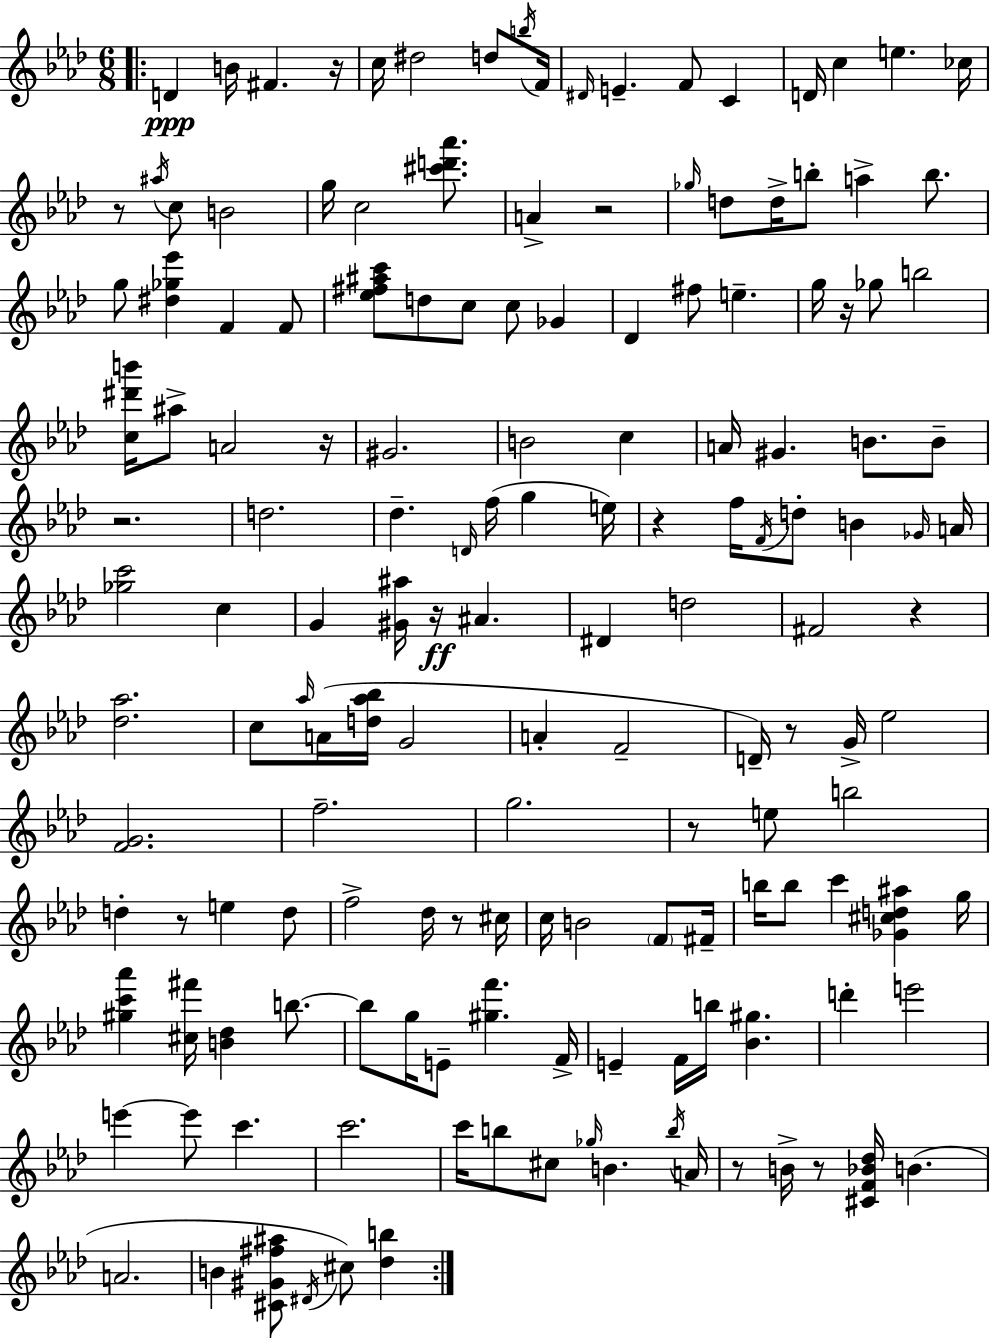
D4/q B4/s F#4/q. R/s C5/s D#5/h D5/e {B5/s} F4/s {D#4/s} E4/q. F4/e C4/q D4/s C5/q E5/q. Cb5/s R/e {A#5/s} C5/e B4/h G5/s C5/h [C#6,D6,Ab6]/e. A4/q R/h {Gb5/s} D5/e D5/s B5/e A5/q B5/e. G5/e [D#5,Gb5,Eb6]/q F4/q F4/e [Eb5,F#5,A#5,C6]/e D5/e C5/e C5/e Gb4/q Db4/q F#5/e E5/q. G5/s R/s Gb5/e B5/h [C5,D#6,B6]/s A#5/e A4/h R/s G#4/h. B4/h C5/q A4/s G#4/q. B4/e. B4/e R/h. D5/h. Db5/q. {D4/s} F5/s G5/q E5/s R/q F5/s {F4/s} D5/e B4/q {Gb4/s} A4/s [Gb5,C6]/h C5/q G4/q [G#4,A#5]/s R/s A#4/q. D#4/q D5/h F#4/h R/q [Db5,Ab5]/h. C5/e {Ab5/s} A4/s [D5,Ab5,Bb5]/s G4/h A4/q F4/h D4/s R/e G4/s Eb5/h [F4,G4]/h. F5/h. G5/h. R/e E5/e B5/h D5/q R/e E5/q D5/e F5/h Db5/s R/e C#5/s C5/s B4/h F4/e F#4/s B5/s B5/e C6/q [Gb4,C#5,D5,A#5]/q G5/s [G#5,C6,Ab6]/q [C#5,F#6]/s [B4,Db5]/q B5/e. B5/e G5/s E4/e [G#5,F6]/q. F4/s E4/q F4/s B5/s [Bb4,G#5]/q. D6/q E6/h E6/q E6/e C6/q. C6/h. C6/s B5/e C#5/e {Gb5/s} B4/q. {B5/s} A4/s R/e B4/s R/e [C#4,F4,Bb4,Db5]/s B4/q. A4/h. B4/q [C#4,G#4,F#5,A#5]/e {D#4/s} C#5/e [Db5,B5]/q